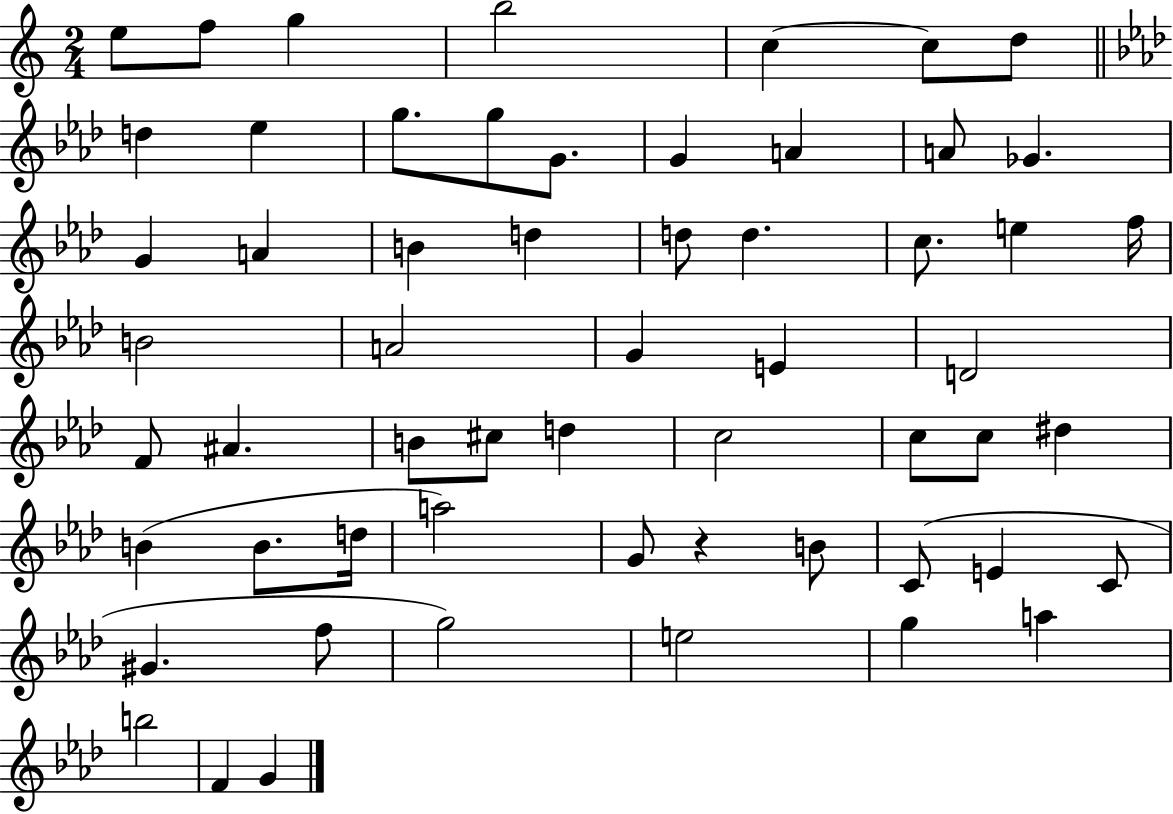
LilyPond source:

{
  \clef treble
  \numericTimeSignature
  \time 2/4
  \key c \major
  e''8 f''8 g''4 | b''2 | c''4~ c''8 d''8 | \bar "||" \break \key f \minor d''4 ees''4 | g''8. g''8 g'8. | g'4 a'4 | a'8 ges'4. | \break g'4 a'4 | b'4 d''4 | d''8 d''4. | c''8. e''4 f''16 | \break b'2 | a'2 | g'4 e'4 | d'2 | \break f'8 ais'4. | b'8 cis''8 d''4 | c''2 | c''8 c''8 dis''4 | \break b'4( b'8. d''16 | a''2) | g'8 r4 b'8 | c'8( e'4 c'8 | \break gis'4. f''8 | g''2) | e''2 | g''4 a''4 | \break b''2 | f'4 g'4 | \bar "|."
}